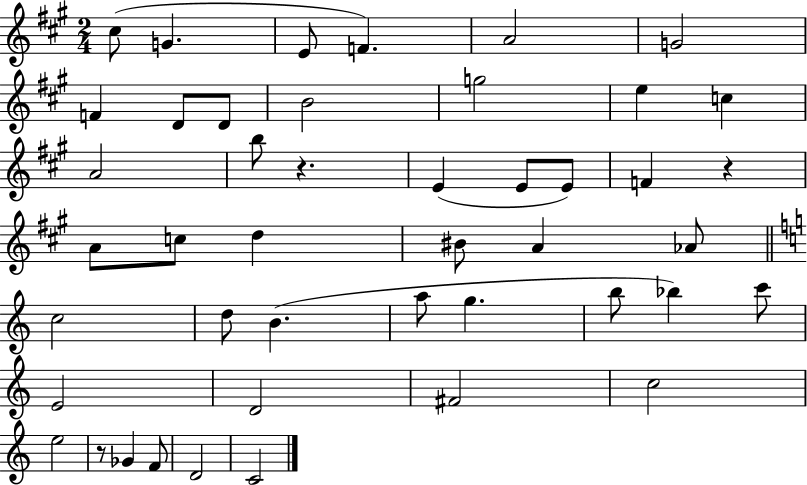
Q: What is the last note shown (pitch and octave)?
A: C4